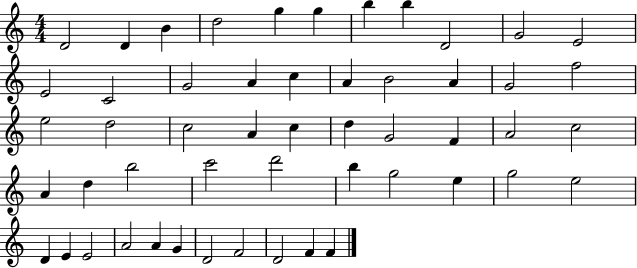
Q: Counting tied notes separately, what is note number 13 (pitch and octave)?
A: C4